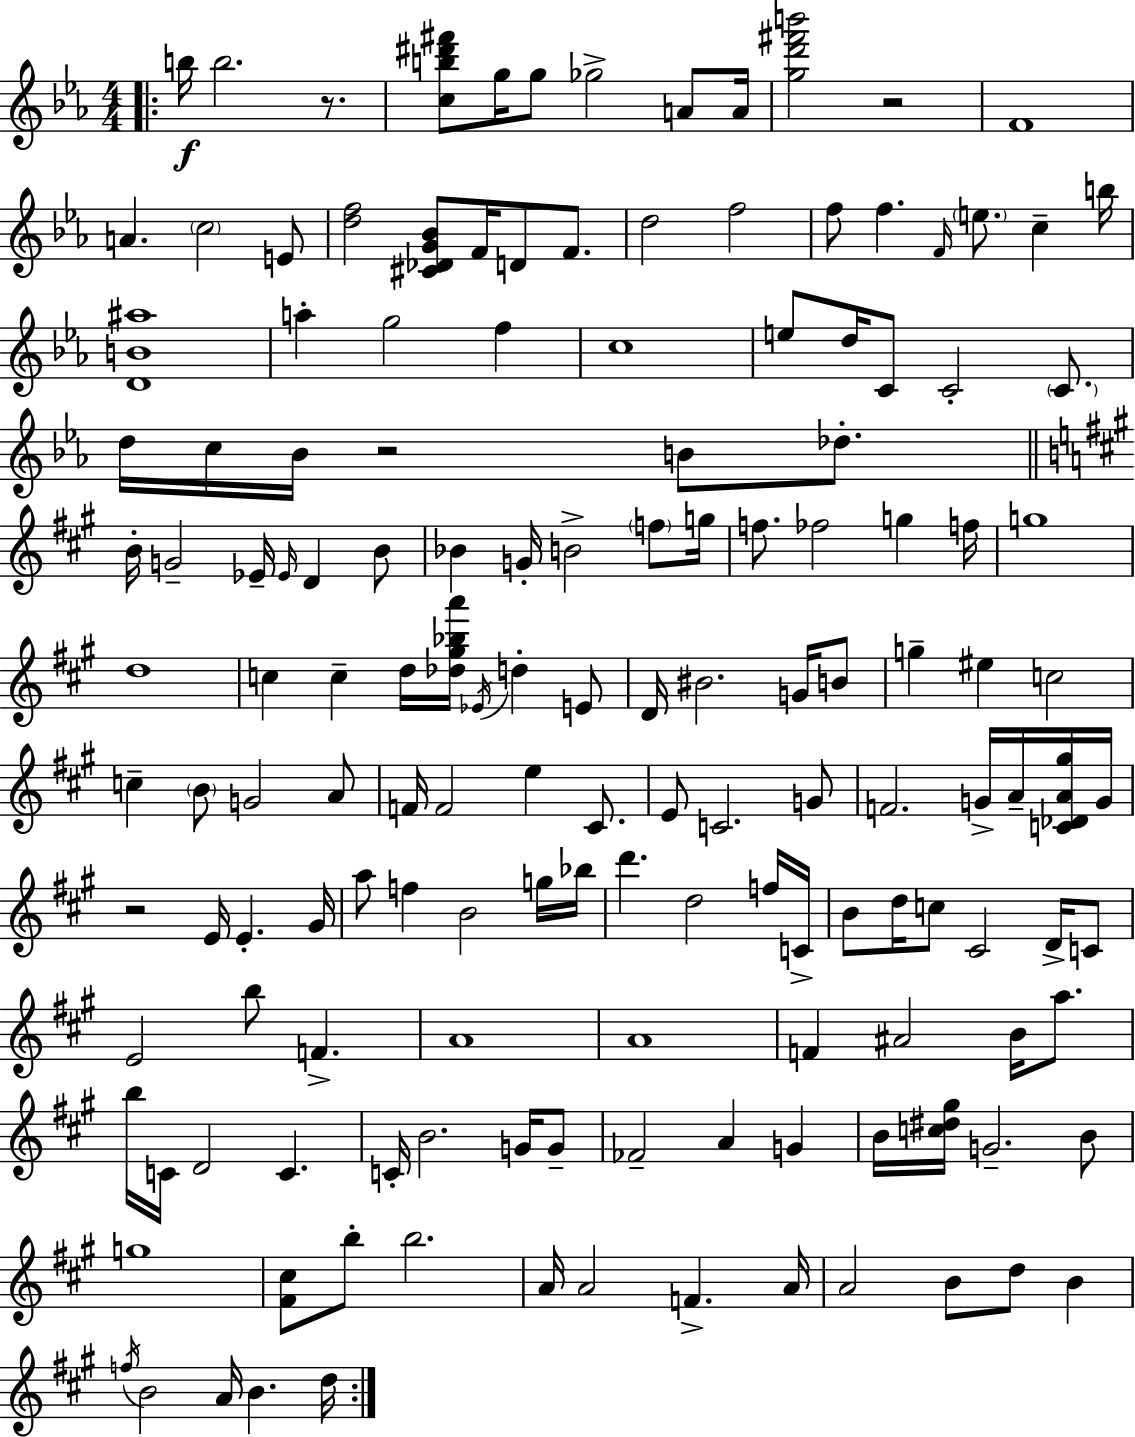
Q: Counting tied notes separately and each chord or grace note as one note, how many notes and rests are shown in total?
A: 151